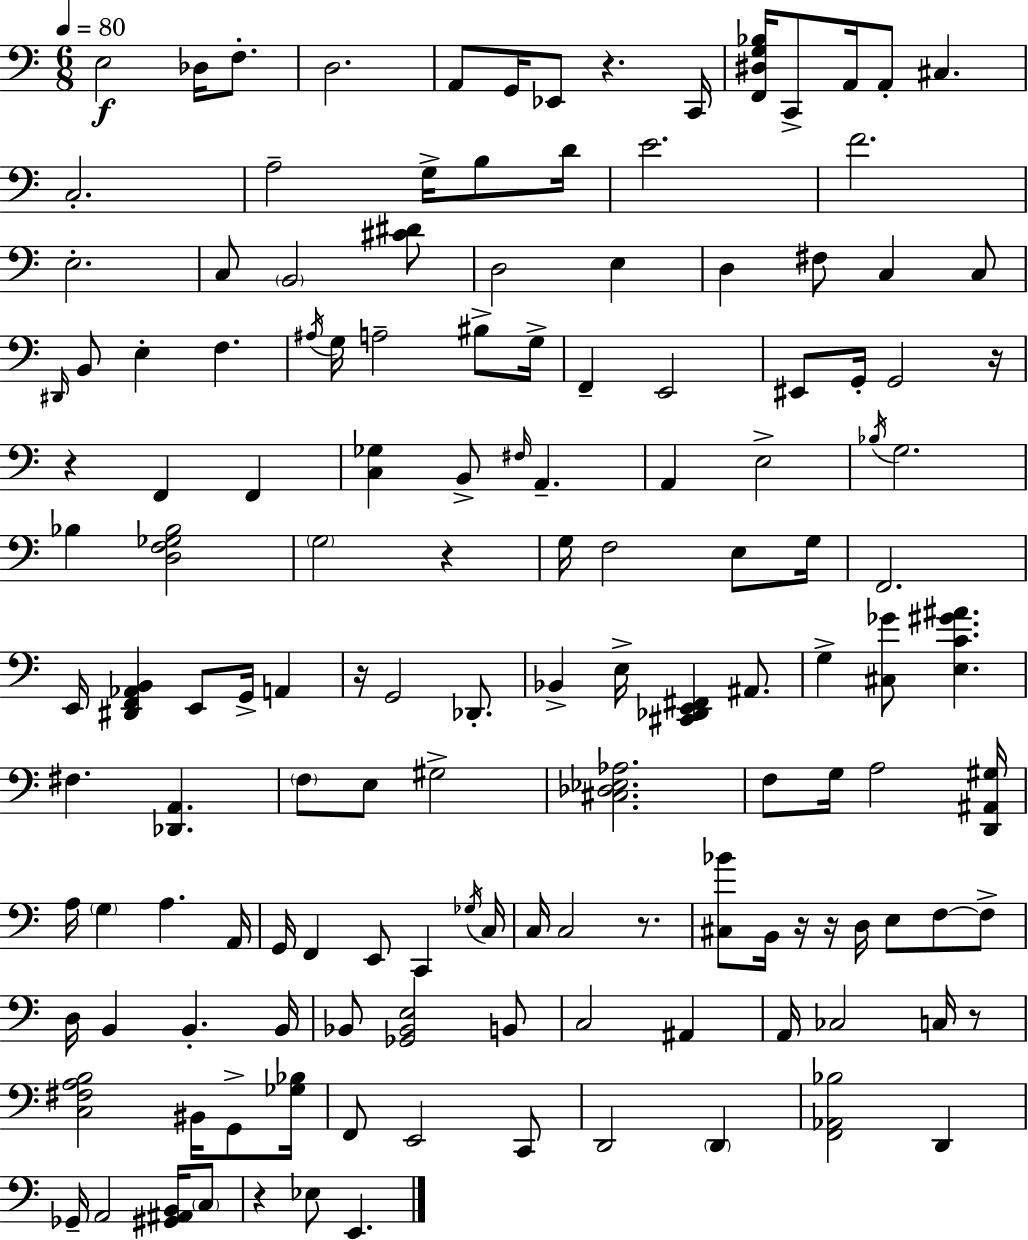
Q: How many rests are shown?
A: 10